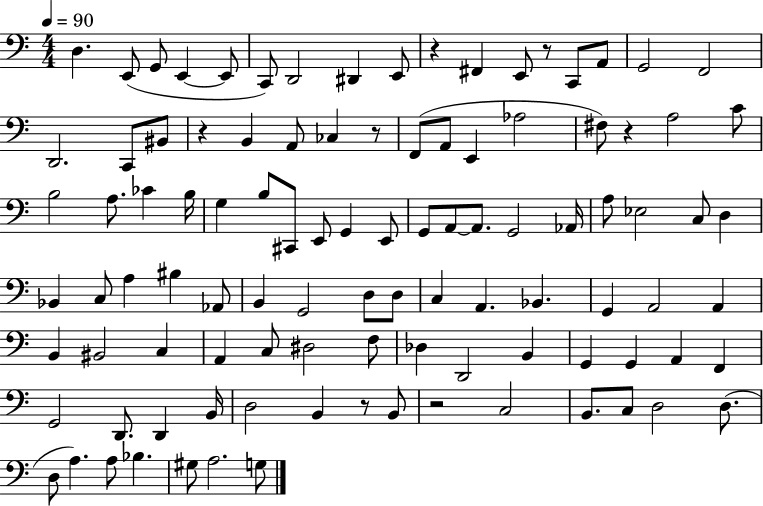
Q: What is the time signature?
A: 4/4